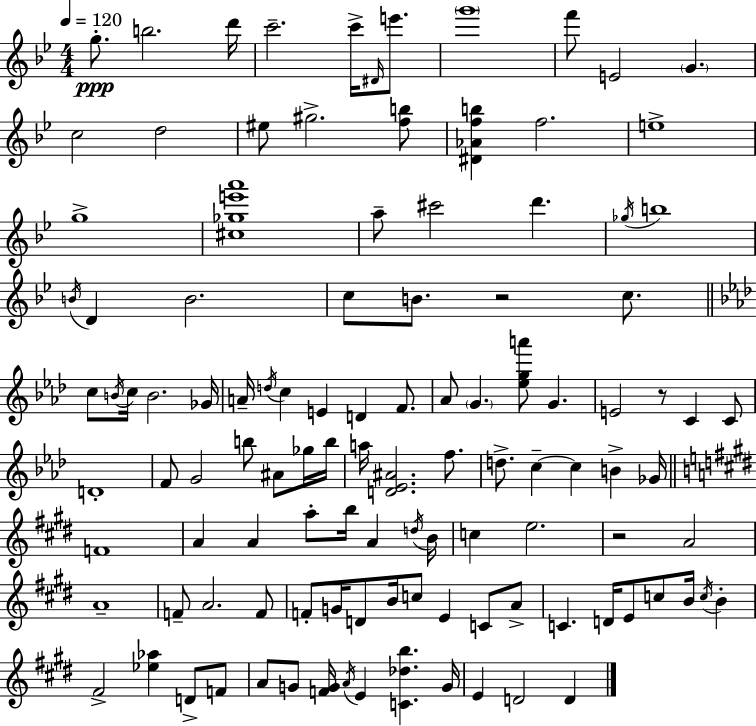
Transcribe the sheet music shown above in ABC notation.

X:1
T:
M:4/4
L:1/8
Q:1/4=120
K:Gm
!ppp!.g3/2 =b6 d'/2 | !tenuto!c'6 !accent!c'/2 {^D/2} =e'3/2 | g'8 | f' =E4 G3 |
c4 d4 | ^e !accent!^g6 [f=b] | [^D_Af=b]2 f6 | !accent!=e8 |
!accent!g8 | [^c_g=e'a']8 | !tenuto!a ^c'4 d'3 | {/_g/2} =b8 |
{/=B/2} D2 =B6 | c =B3/2 z4 c3/2 ||
K:Fm
c {/=B/2} c/2 =B6 _G/2 | !tenuto!=A/2 {/=d/2} c2 =E2 =D2 F3/2 | A G3 [eg=a'] G3 | =E4 z C2 C |
.=D8 | F G4 =b ^A _g/2 =b/2 | =a/2 [=DE^A]6 f3/2 | !accent!=d3/2 !tenuto!c2- c2 !accent!=B2 _G/2 ||
K:E
=F8 | A2 A2 .a b/2 A2 {/=d/2} B/2 | =c2 e6 | z4 A4 |
!tenuto!A8 | !tenuto!=F A6 =F | .=F =G/2 =D B/2 =c E2 =C !accent!A | =C3 =D/2 E =c B/2 {/=c/2} .B2 |
!accent!F4 [_e_a]2 !accent!=D =F | A =G [=F=G]/2 {/A/2} E2 [=C_db]3 =G/2 | E2 =D4 =D2 |]